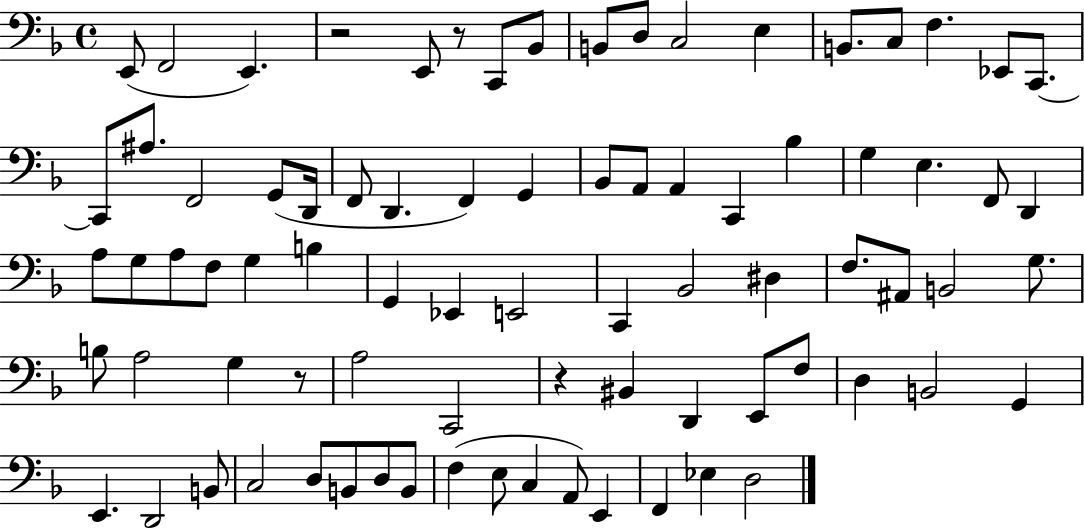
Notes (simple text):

E2/e F2/h E2/q. R/h E2/e R/e C2/e Bb2/e B2/e D3/e C3/h E3/q B2/e. C3/e F3/q. Eb2/e C2/e. C2/e A#3/e. F2/h G2/e D2/s F2/e D2/q. F2/q G2/q Bb2/e A2/e A2/q C2/q Bb3/q G3/q E3/q. F2/e D2/q A3/e G3/e A3/e F3/e G3/q B3/q G2/q Eb2/q E2/h C2/q Bb2/h D#3/q F3/e. A#2/e B2/h G3/e. B3/e A3/h G3/q R/e A3/h C2/h R/q B#2/q D2/q E2/e F3/e D3/q B2/h G2/q E2/q. D2/h B2/e C3/h D3/e B2/e D3/e B2/e F3/q E3/e C3/q A2/e E2/q F2/q Eb3/q D3/h